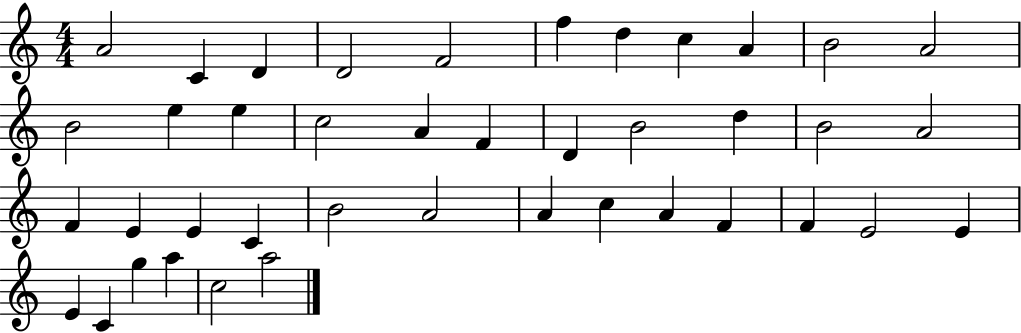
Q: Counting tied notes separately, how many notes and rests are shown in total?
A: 41